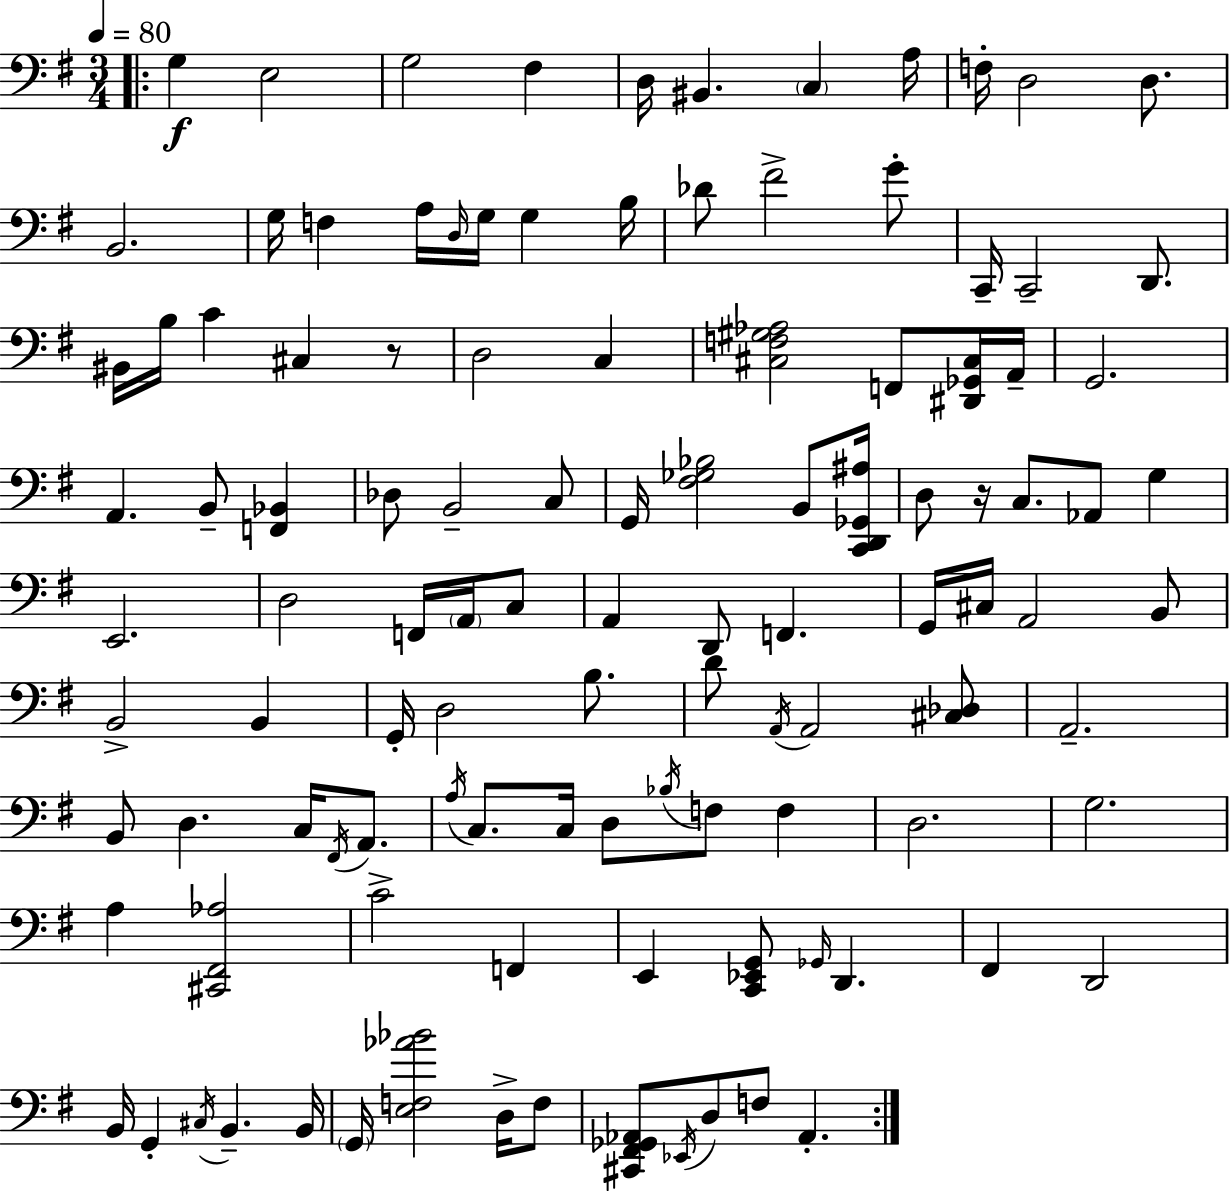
X:1
T:
M:3/4
L:1/8
Q:1/4=80
K:G clef=bass
|: !f!G,2 E,4 | G,4 F,2 | D,/2 ^B,,3 C,2 A,/2 | .=F,/2 D,4 D,3/2 |
B,,6 | G,/2 =F,2 A,/2 {D,/2} G,/2 G,2 B,/2 | _D !accent!F4 .G | !tenuto!C,,/2 !tenuto!C,,4 D,,3/2 |
^B,,/2 =B,/2 C2 ^C,2 z | D,4 C,2 | [^C,=F,^G,_A,]4 =F,, [^D,,_G,,^C,]/2 !tenuto!=A,,/2 | G,,6 |
A,,3 !tenuto!B,, [=F,,_B,,]2 | _D, !tenuto!B,,4 C, | G,,/2 [F,_G,_B,]4 =B,, [C,,D,,_G,,^A,]/2 | D, z/2 C,3/2 _A,, G,2 |
E,,6 | D,4 =F,,/2 A,,/2 C, | A,,2 D,, =F,,3 | G,,/2 ^C,/2 A,,4 B,, |
!accent!B,,4 B,,2 | .G,,/2 D,4 B,3/2 | D {/A,,/2} A,,4 [^C,_D,] | !tenuto!A,,6 |
B,, D,3 C,/2 {/F,,/2} A,,3/2 | {/A,/2} C,3/2 C,/2 D, {/_B,/2} =F, =F,2 | D,6 | G,6 |
A,2 [^C,,F,,_A,]4 | !accent!C4 =F,,2 | E,,2 [C,,_E,,G,,] {_G,,/2} D,,3 | F,,2 D,,4 |
B,,/2 .G,,2 {/^C,/2} !tenuto!B,,3 B,,/2 | G,,/2 [E,=F,_A_B]4 !accent!D,/2 =F, | [^C,,F,,_G,,_A,,] {/_E,,/2} D, =F, ._A,,3 :|